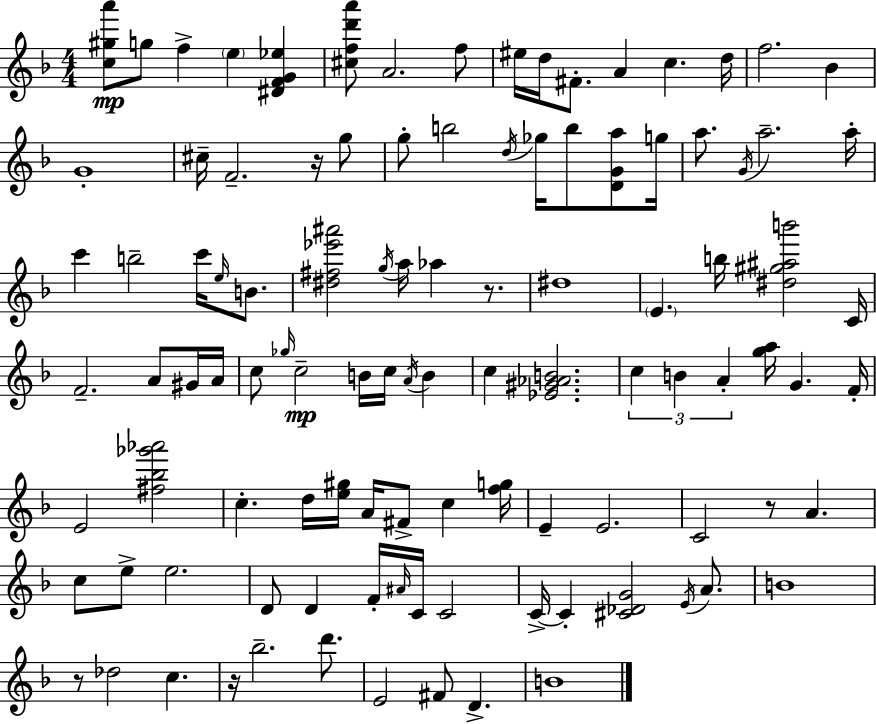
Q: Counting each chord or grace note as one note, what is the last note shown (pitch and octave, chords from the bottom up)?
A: B4